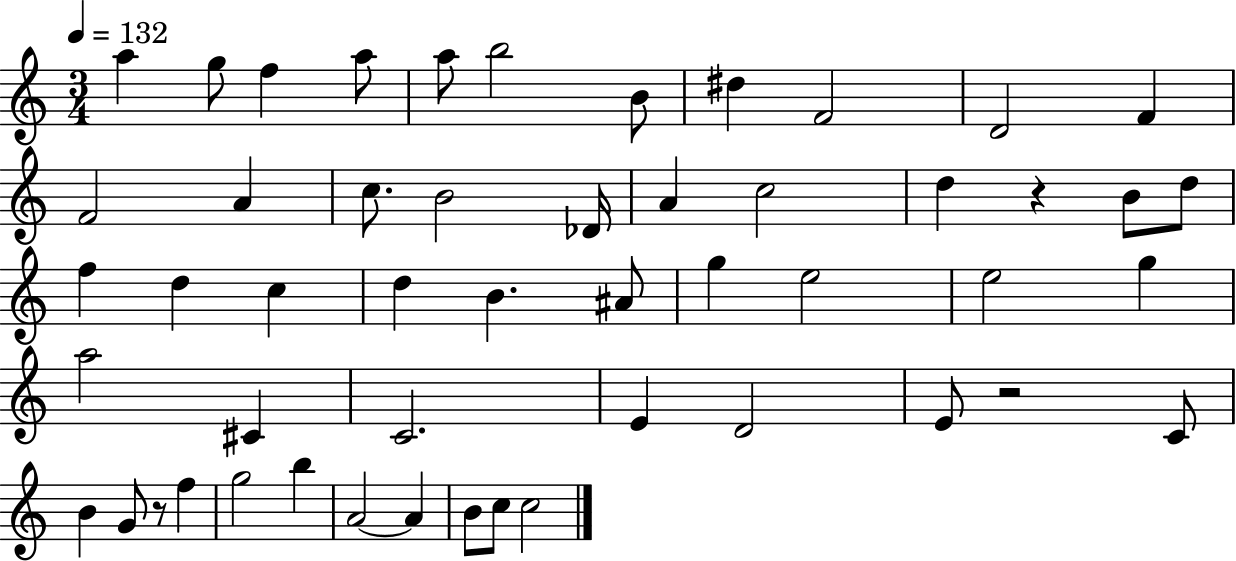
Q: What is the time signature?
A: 3/4